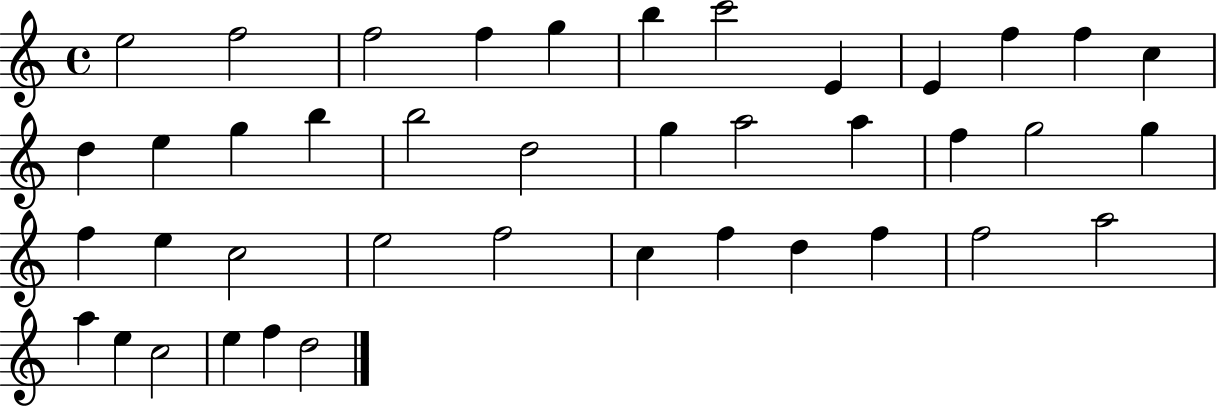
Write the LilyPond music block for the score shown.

{
  \clef treble
  \time 4/4
  \defaultTimeSignature
  \key c \major
  e''2 f''2 | f''2 f''4 g''4 | b''4 c'''2 e'4 | e'4 f''4 f''4 c''4 | \break d''4 e''4 g''4 b''4 | b''2 d''2 | g''4 a''2 a''4 | f''4 g''2 g''4 | \break f''4 e''4 c''2 | e''2 f''2 | c''4 f''4 d''4 f''4 | f''2 a''2 | \break a''4 e''4 c''2 | e''4 f''4 d''2 | \bar "|."
}